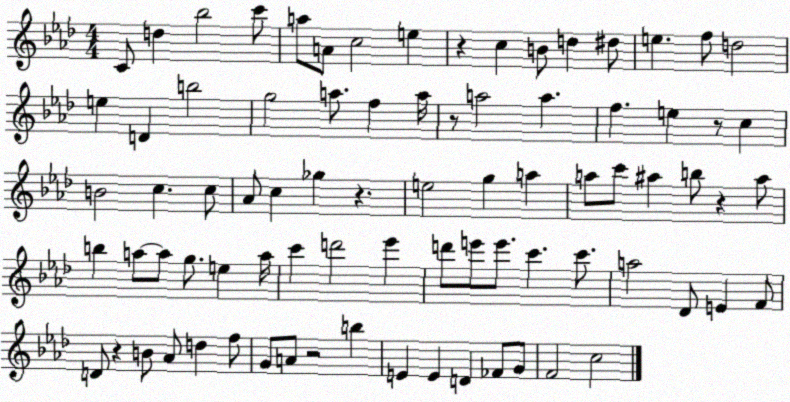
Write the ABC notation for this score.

X:1
T:
M:4/4
L:1/8
K:Ab
C =d2 b4 c' | =a =A c4 =e2 | z2 c2 =B =d2 ^d | =e3 f =d4 |
=e2 =D2 =b4 | g4 =a3/2 f2 =a/2 | z =a4 =a3 | f3 =e2 z c2 |
=B4 c3 c | A c2 _g2 z3 | =e4 g2 =a2 | =a c' ^a2 =b z2 ^a |
=b2 =a- =a g3/2 =e2 =a/2 | c'2 =d'4 e'2 | =d' =e' =e'3/2 c'3 c'3/2 | =a4 D =E2 F |
=D z2 =B A =d2 f | G =A z4 =b2 | =E2 =E2 =D2 _F G | F4 c4 |]